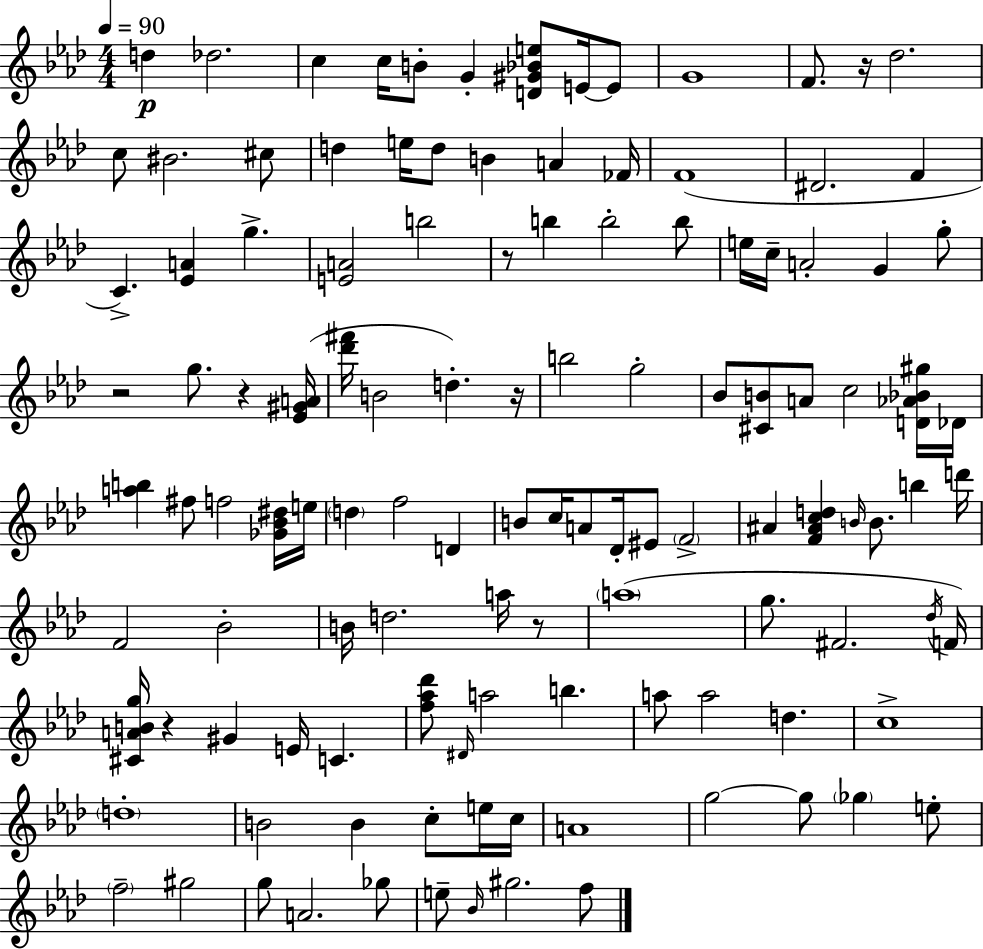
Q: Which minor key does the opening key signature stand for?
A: F minor